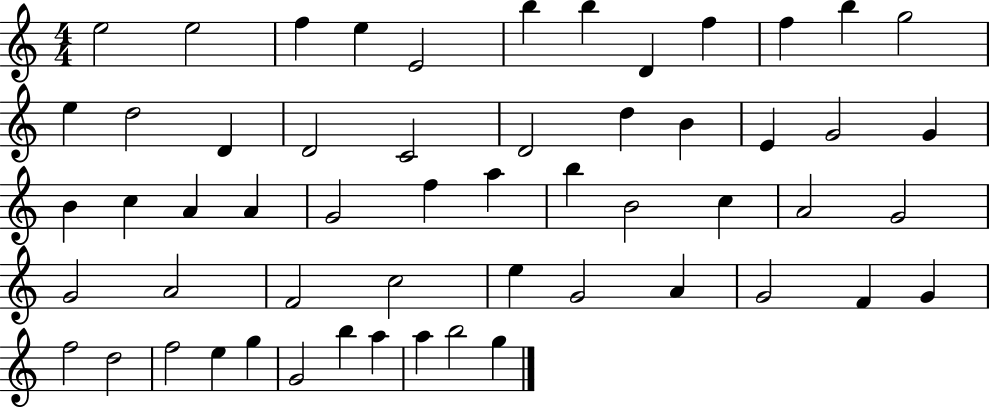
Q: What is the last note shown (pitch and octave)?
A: G5